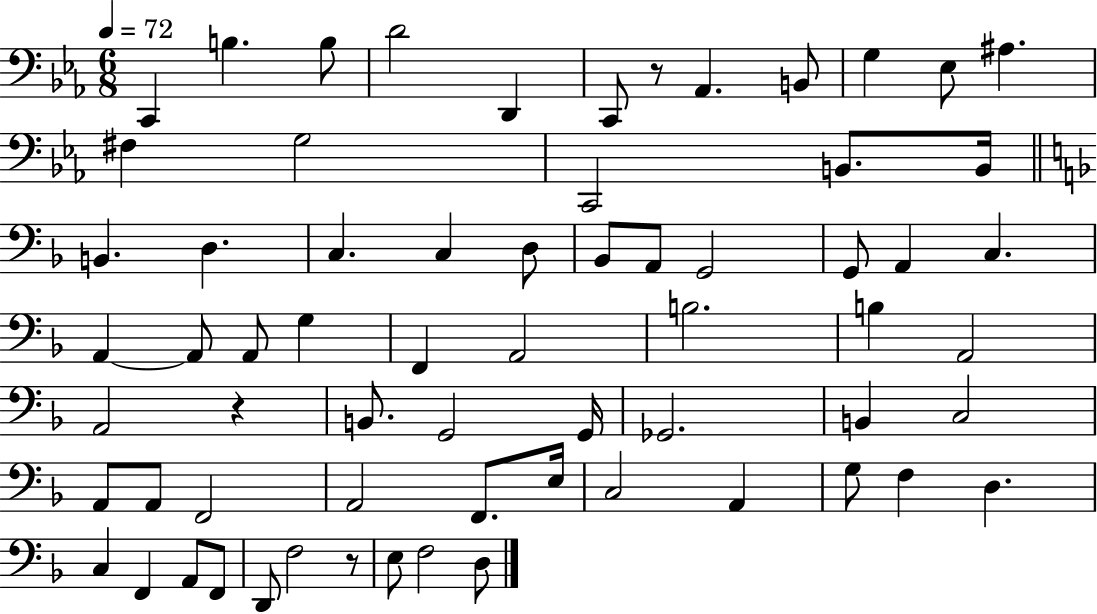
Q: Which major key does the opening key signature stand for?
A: Eb major